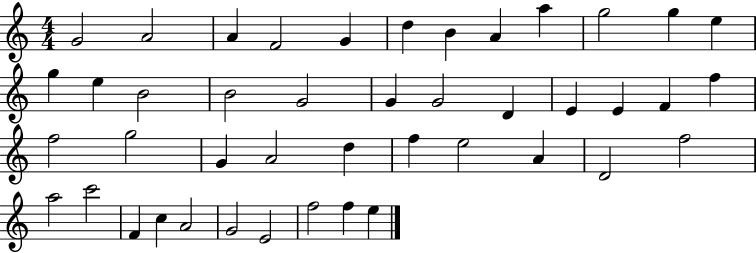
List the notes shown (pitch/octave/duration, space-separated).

G4/h A4/h A4/q F4/h G4/q D5/q B4/q A4/q A5/q G5/h G5/q E5/q G5/q E5/q B4/h B4/h G4/h G4/q G4/h D4/q E4/q E4/q F4/q F5/q F5/h G5/h G4/q A4/h D5/q F5/q E5/h A4/q D4/h F5/h A5/h C6/h F4/q C5/q A4/h G4/h E4/h F5/h F5/q E5/q